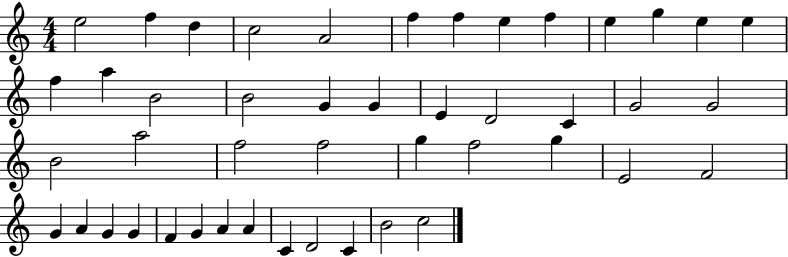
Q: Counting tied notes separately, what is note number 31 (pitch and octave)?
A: G5